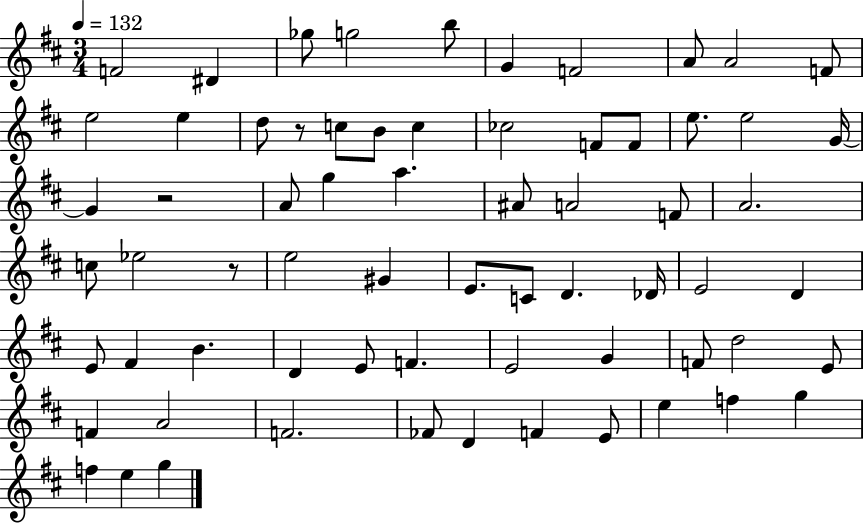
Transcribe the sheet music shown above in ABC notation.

X:1
T:
M:3/4
L:1/8
Q:1/4=132
K:D
=F4 ^D2 | _g =g4 b | G2 =F4 | A A4 =F |
e4 e2 | d z =c B =c2 | _c4 =F =F | e3/2 e4 G/2- |
G2 z4 | A g2 a3 | ^A =A4 =F | A6 |
=c _e4 z | e4 ^G2 | E3/2 =C D3 _D/2 | E4 D2 |
E F2 B3 | D2 E =F3 | E4 G2 | =F d4 E |
=F2 A4 | =F6 | _F D2 =F2 E | e2 =f2 g2 |
=f2 e2 g2 |]